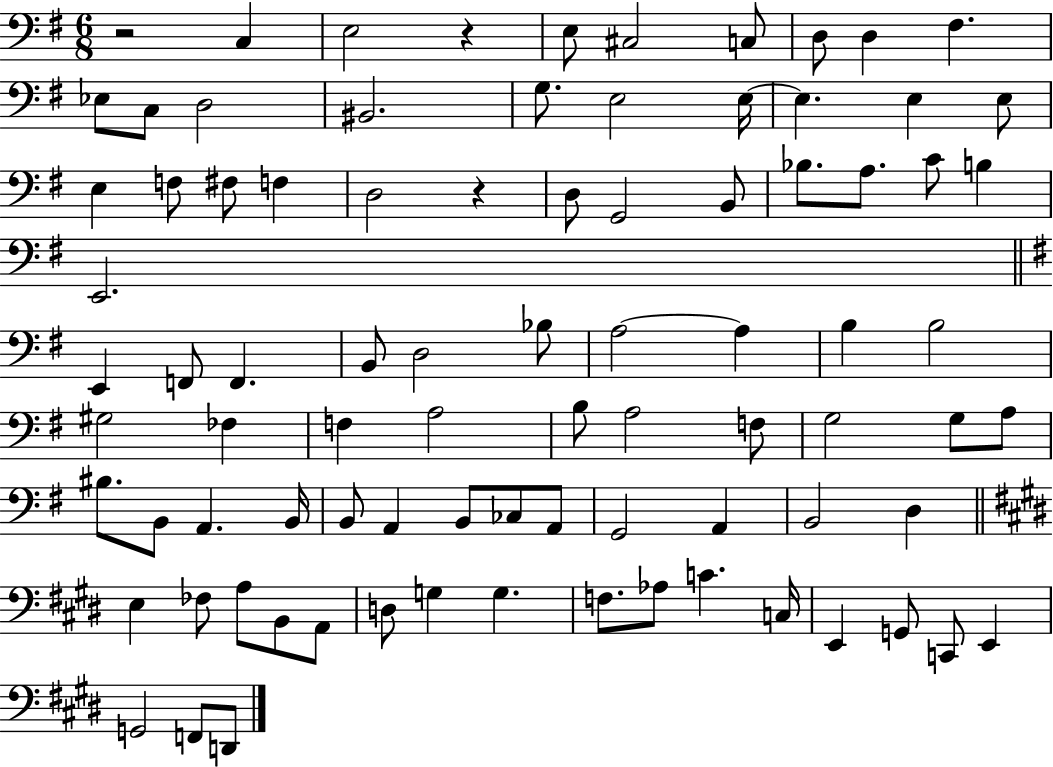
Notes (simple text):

R/h C3/q E3/h R/q E3/e C#3/h C3/e D3/e D3/q F#3/q. Eb3/e C3/e D3/h B#2/h. G3/e. E3/h E3/s E3/q. E3/q E3/e E3/q F3/e F#3/e F3/q D3/h R/q D3/e G2/h B2/e Bb3/e. A3/e. C4/e B3/q E2/h. E2/q F2/e F2/q. B2/e D3/h Bb3/e A3/h A3/q B3/q B3/h G#3/h Fb3/q F3/q A3/h B3/e A3/h F3/e G3/h G3/e A3/e B#3/e. B2/e A2/q. B2/s B2/e A2/q B2/e Cb3/e A2/e G2/h A2/q B2/h D3/q E3/q Fb3/e A3/e B2/e A2/e D3/e G3/q G3/q. F3/e. Ab3/e C4/q. C3/s E2/q G2/e C2/e E2/q G2/h F2/e D2/e